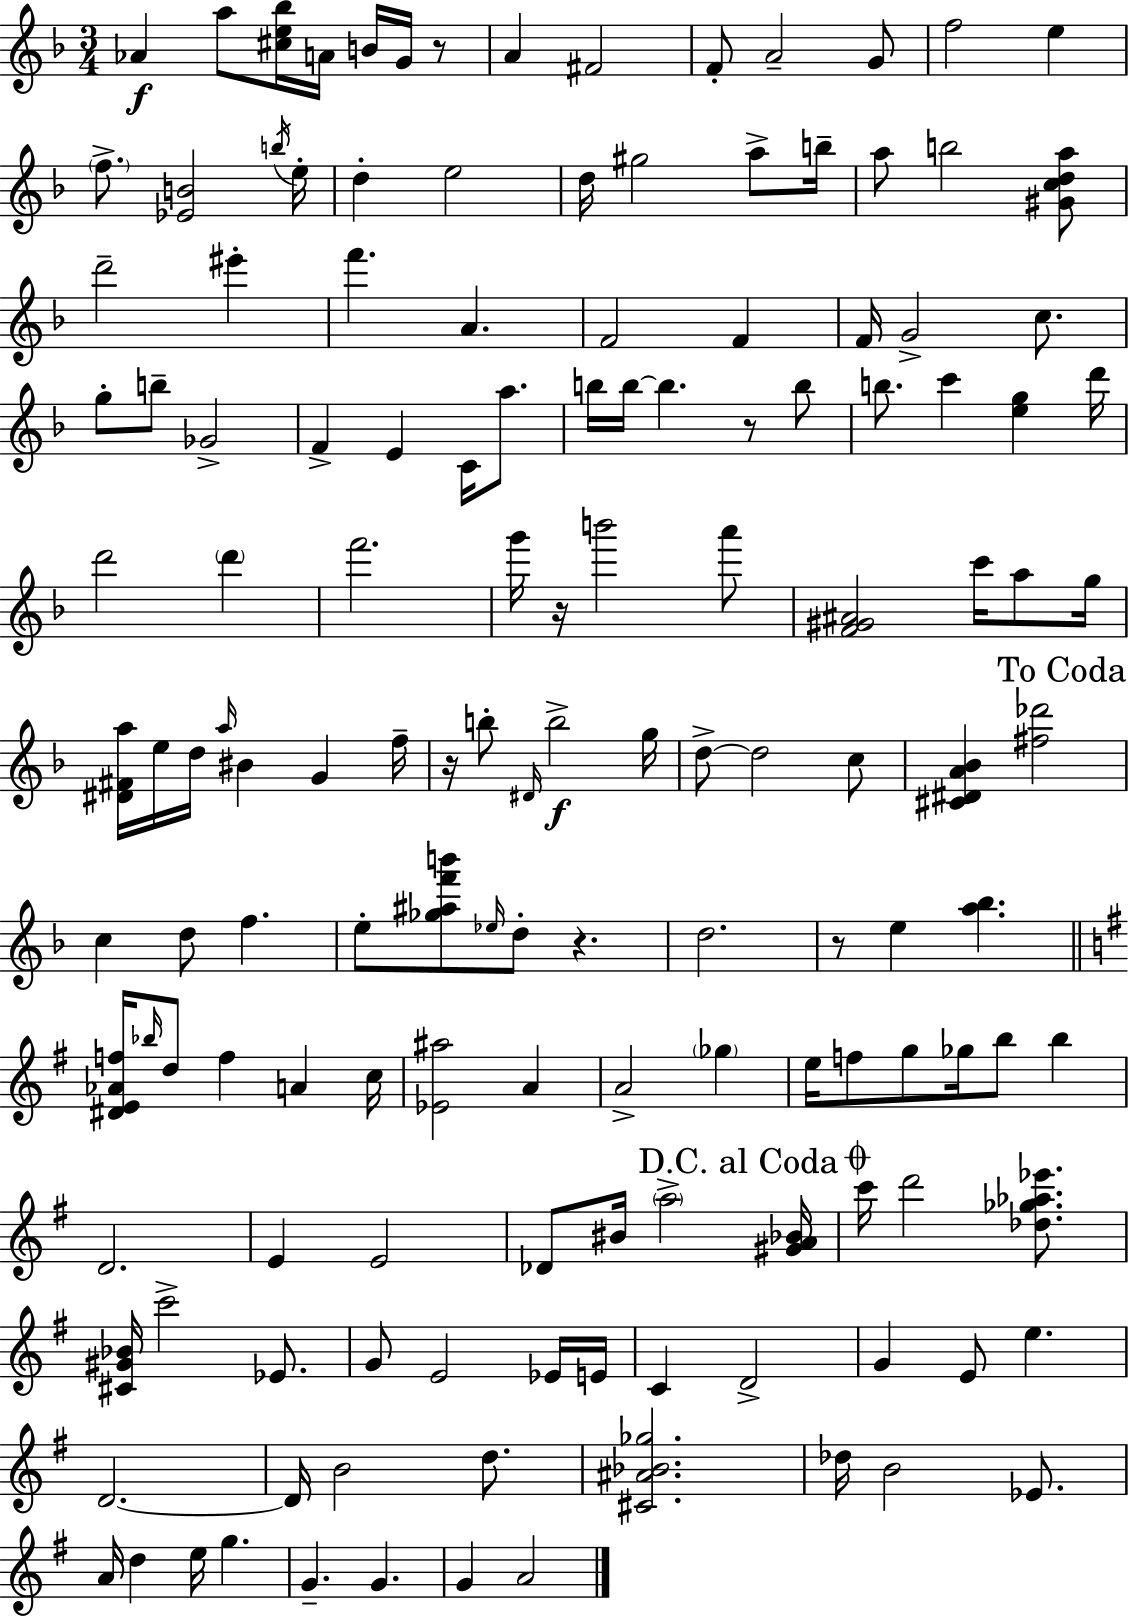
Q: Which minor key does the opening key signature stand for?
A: D minor